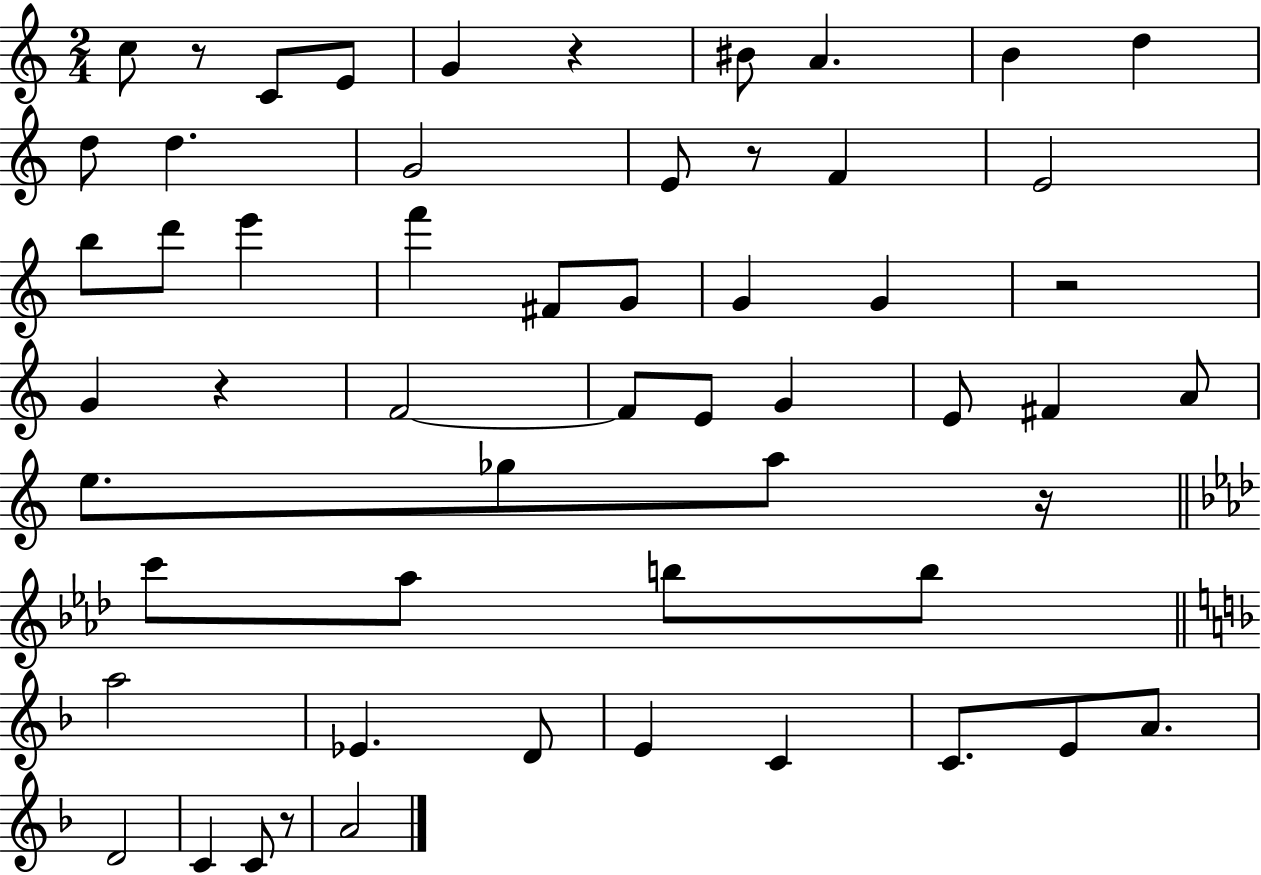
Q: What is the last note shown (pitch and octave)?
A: A4